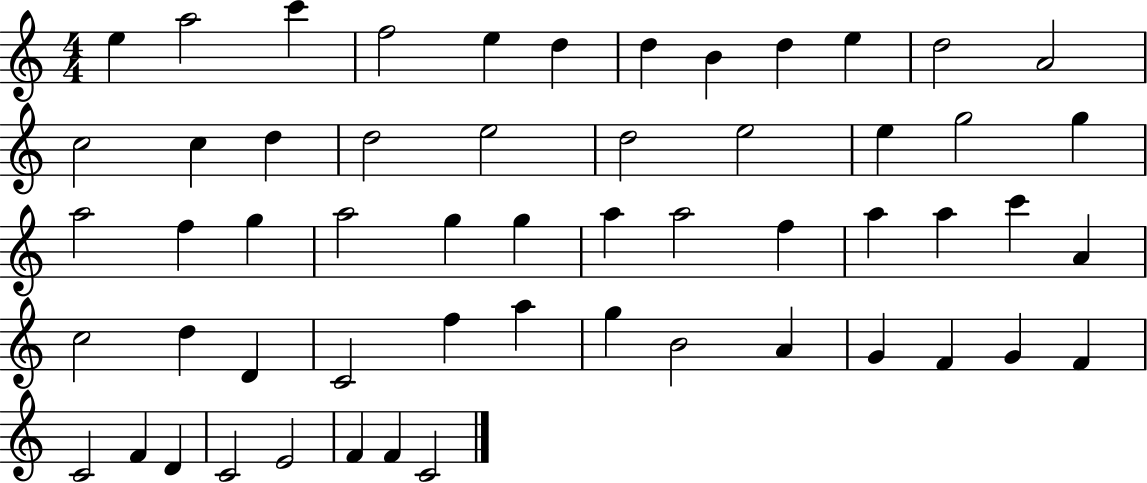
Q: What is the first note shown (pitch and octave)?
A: E5